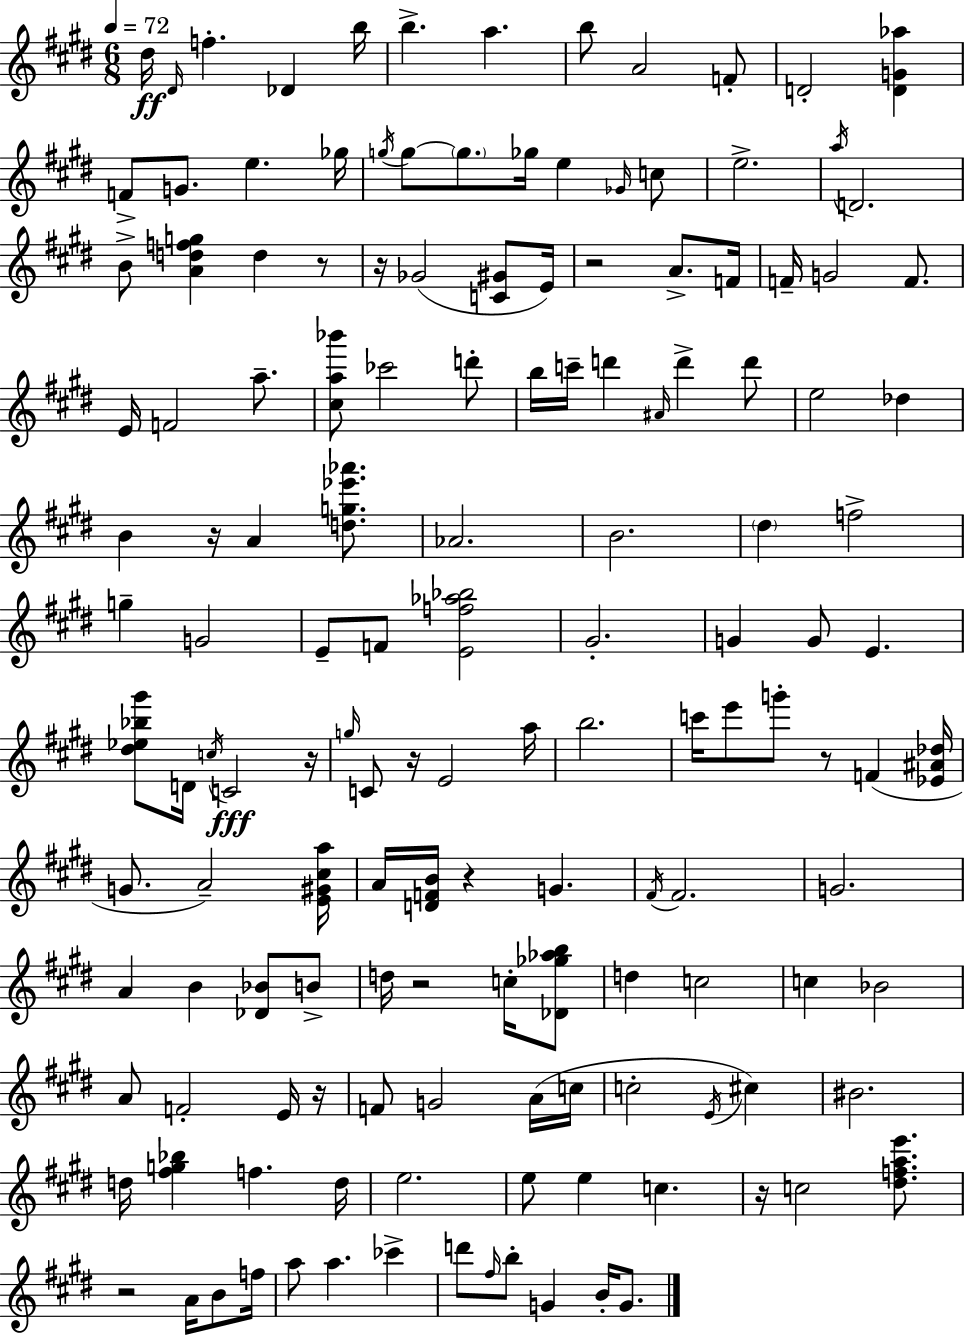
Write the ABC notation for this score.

X:1
T:
M:6/8
L:1/8
Q:1/4=72
K:E
!ff!d/2 {D/2} .=f3 _D2 b/2 | !accent!b3 a3 | b A4 .=F | .=D4 [=D=G_a]2 |
!accent!=F =G3/2 e3 _g/2 | {/=g/2} =g- =g3/2 _g/2 e2 {_G/2} =c | !accent!e6 | {/a/2} =D6 |
!accent!B [A=d=f=g]2 =d2 z | z/2 (_G4 [=C^G] E/2) | z4 !accent!A3/2 =F/2 | !tenuto!=F/2 =G4 =F3/2 |
E/2 =F4 !tenuto!a3/2 | [ca_b'] _c'4 .=d' | b/2 !tenuto!=c'/2 =d'2 {^A/2} !accent!=d'2 =d' | e4 _d2 |
B2 z/2 A2 [=d=g_e'_a']3/2 | _A6 | B6 | d2 !accent!=f4 |
!tenuto!=g2 =G4 | !tenuto!E =F [E=f_a_b]4 | .G6 | =G2 =G E3 |
[d_e_bg'] =D/2 {/=c/2} !fff!=C4 z/2 | {=g/2} =C z/2 E4 a/2 | b6 | =c'/2 e' .=g' z (=F2 [_E^A_d]/2 |
=G3/2 !tenuto!A4) [E^Gca]/2 | A/2 [=D=FB]/2 z2 =G3 | {/F/2} F6 | =G6 |
A2 B2 [_D_B] !accent!=B | =d/2 z4 .=c/2 [_D_g_ab] | =d2 =c4 | =c2 _B4 |
A .=F4 E/2 z/2 | =F =G4 (A/2 =c/2 | .=c4 {/E/2} ^c2) | ^B6 |
=d/2 [f=g_b]2 =f3 =d/2 | e6 | e e2 =c3 | z/2 =c4 [d=fae']3/2 |
z4 A/2 B =f/2 | a a3 !accent!_c'2 | =d' {f/2} .b =G2 .B/2 =G3/2 |]